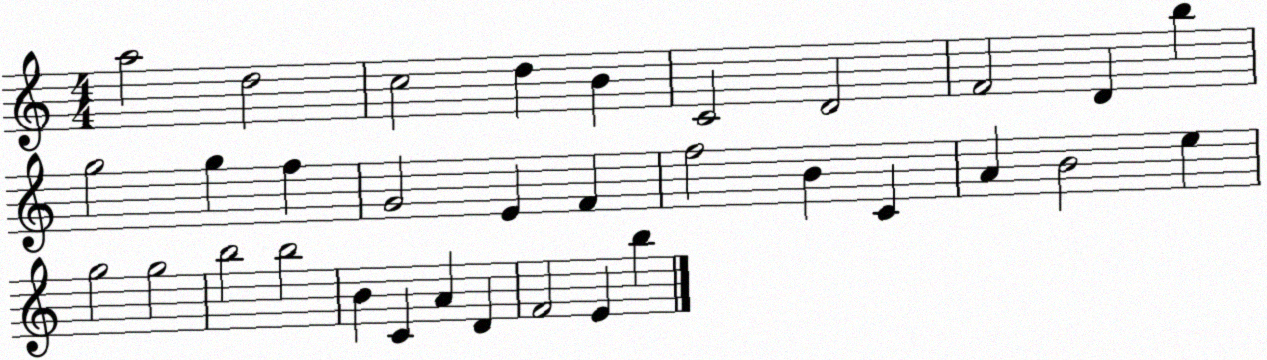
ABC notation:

X:1
T:
M:4/4
L:1/8
K:C
a4 d4 | c4 d2 B2 | C4 D4 | F4 D2 b2 |
g4 g2 f2 | G4 E2 F2 | f4 B2 C2 | A2 B4 e2 |
g4 g4 | b4 b4 | B2 C2 A2 D2 | F4 E2 b2 |]